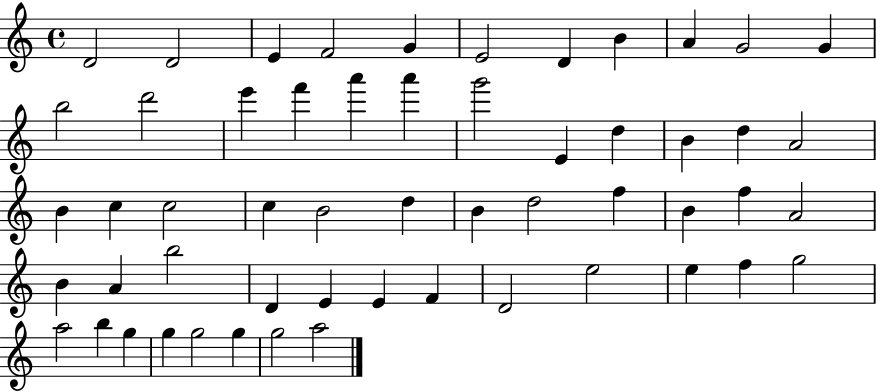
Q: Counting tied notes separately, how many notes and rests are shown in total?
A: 55